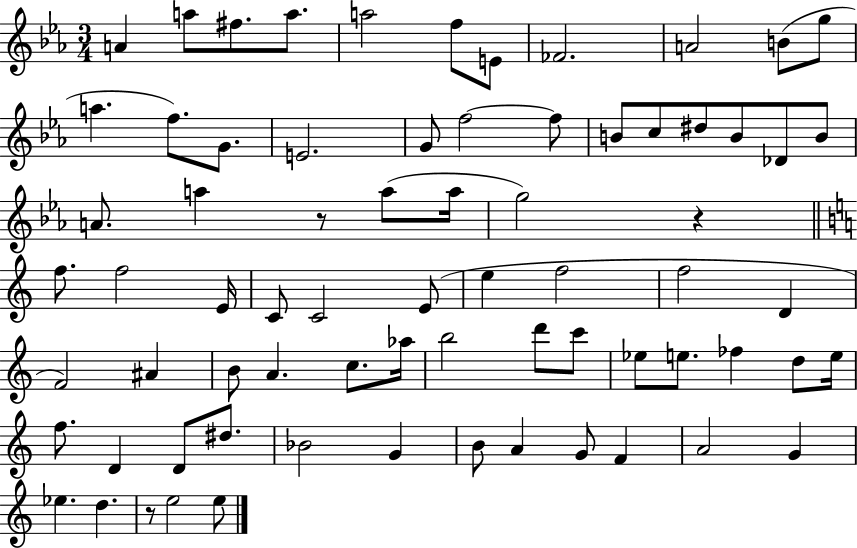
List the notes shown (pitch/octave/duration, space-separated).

A4/q A5/e F#5/e. A5/e. A5/h F5/e E4/e Fb4/h. A4/h B4/e G5/e A5/q. F5/e. G4/e. E4/h. G4/e F5/h F5/e B4/e C5/e D#5/e B4/e Db4/e B4/e A4/e. A5/q R/e A5/e A5/s G5/h R/q F5/e. F5/h E4/s C4/e C4/h E4/e E5/q F5/h F5/h D4/q F4/h A#4/q B4/e A4/q. C5/e. Ab5/s B5/h D6/e C6/e Eb5/e E5/e. Fb5/q D5/e E5/s F5/e. D4/q D4/e D#5/e. Bb4/h G4/q B4/e A4/q G4/e F4/q A4/h G4/q Eb5/q. D5/q. R/e E5/h E5/e